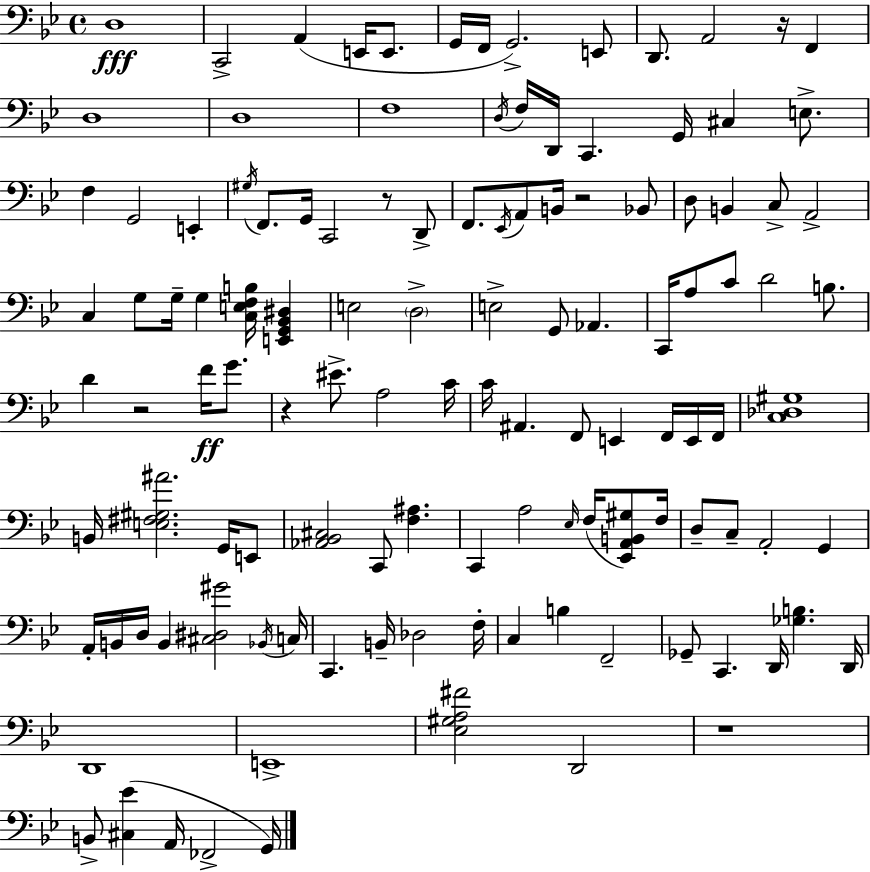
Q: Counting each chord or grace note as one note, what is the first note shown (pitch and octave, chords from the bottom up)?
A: D3